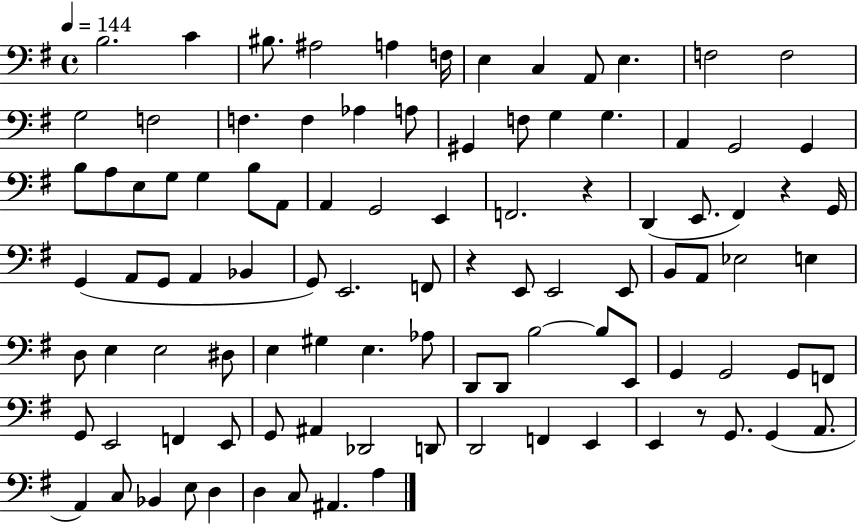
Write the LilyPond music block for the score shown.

{
  \clef bass
  \time 4/4
  \defaultTimeSignature
  \key g \major
  \tempo 4 = 144
  b2. c'4 | bis8. ais2 a4 f16 | e4 c4 a,8 e4. | f2 f2 | \break g2 f2 | f4. f4 aes4 a8 | gis,4 f8 g4 g4. | a,4 g,2 g,4 | \break b8 a8 e8 g8 g4 b8 a,8 | a,4 g,2 e,4 | f,2. r4 | d,4( e,8. fis,4) r4 g,16 | \break g,4( a,8 g,8 a,4 bes,4 | g,8) e,2. f,8 | r4 e,8 e,2 e,8 | b,8 a,8 ees2 e4 | \break d8 e4 e2 dis8 | e4 gis4 e4. aes8 | d,8 d,8 b2~ b8 e,8 | g,4 g,2 g,8 f,8 | \break g,8 e,2 f,4 e,8 | g,8 ais,4 des,2 d,8 | d,2 f,4 e,4 | e,4 r8 g,8. g,4( a,8. | \break a,4) c8 bes,4 e8 d4 | d4 c8 ais,4. a4 | \bar "|."
}